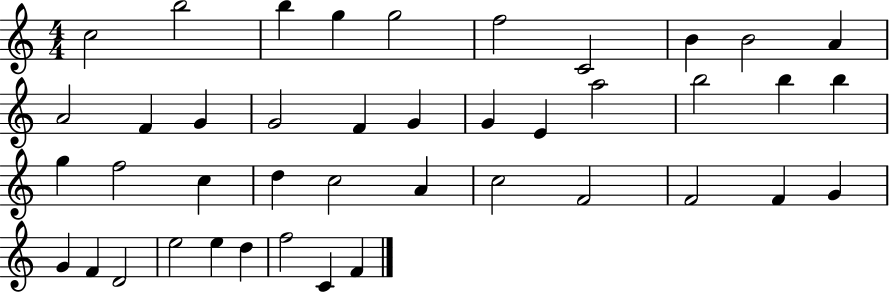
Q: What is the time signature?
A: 4/4